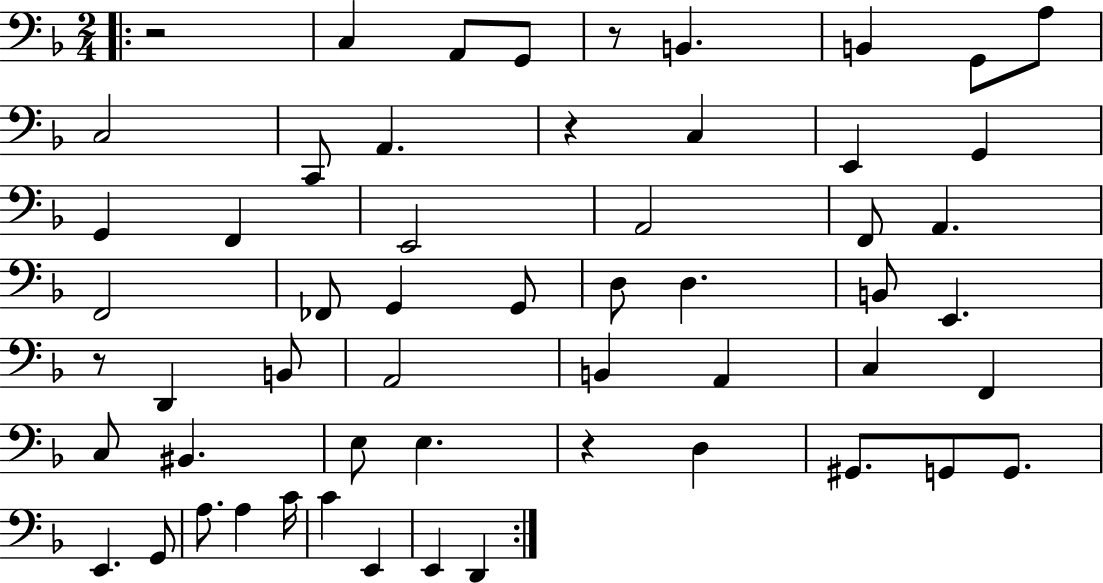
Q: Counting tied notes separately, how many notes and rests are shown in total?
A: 56